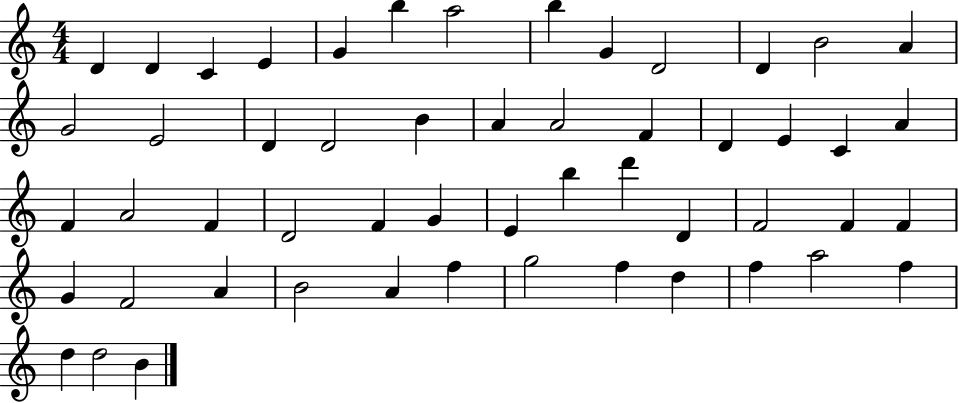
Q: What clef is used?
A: treble